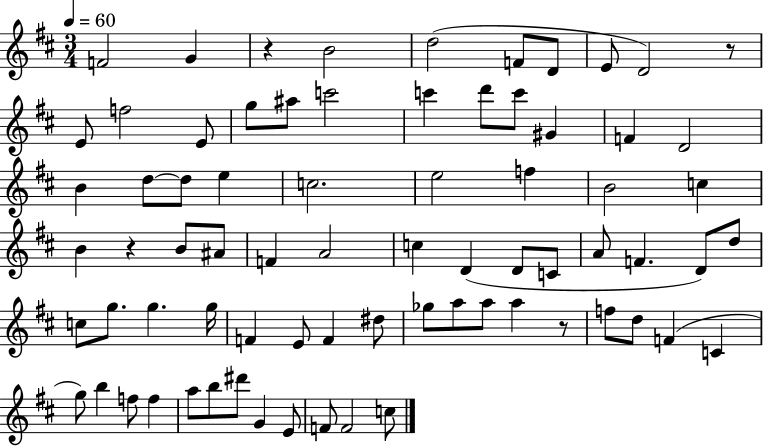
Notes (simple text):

F4/h G4/q R/q B4/h D5/h F4/e D4/e E4/e D4/h R/e E4/e F5/h E4/e G5/e A#5/e C6/h C6/q D6/e C6/e G#4/q F4/q D4/h B4/q D5/e D5/e E5/q C5/h. E5/h F5/q B4/h C5/q B4/q R/q B4/e A#4/e F4/q A4/h C5/q D4/q D4/e C4/e A4/e F4/q. D4/e D5/e C5/e G5/e. G5/q. G5/s F4/q E4/e F4/q D#5/e Gb5/e A5/e A5/e A5/q R/e F5/e D5/e F4/q C4/q G5/e B5/q F5/e F5/q A5/e B5/e D#6/e G4/q E4/e F4/e F4/h C5/e